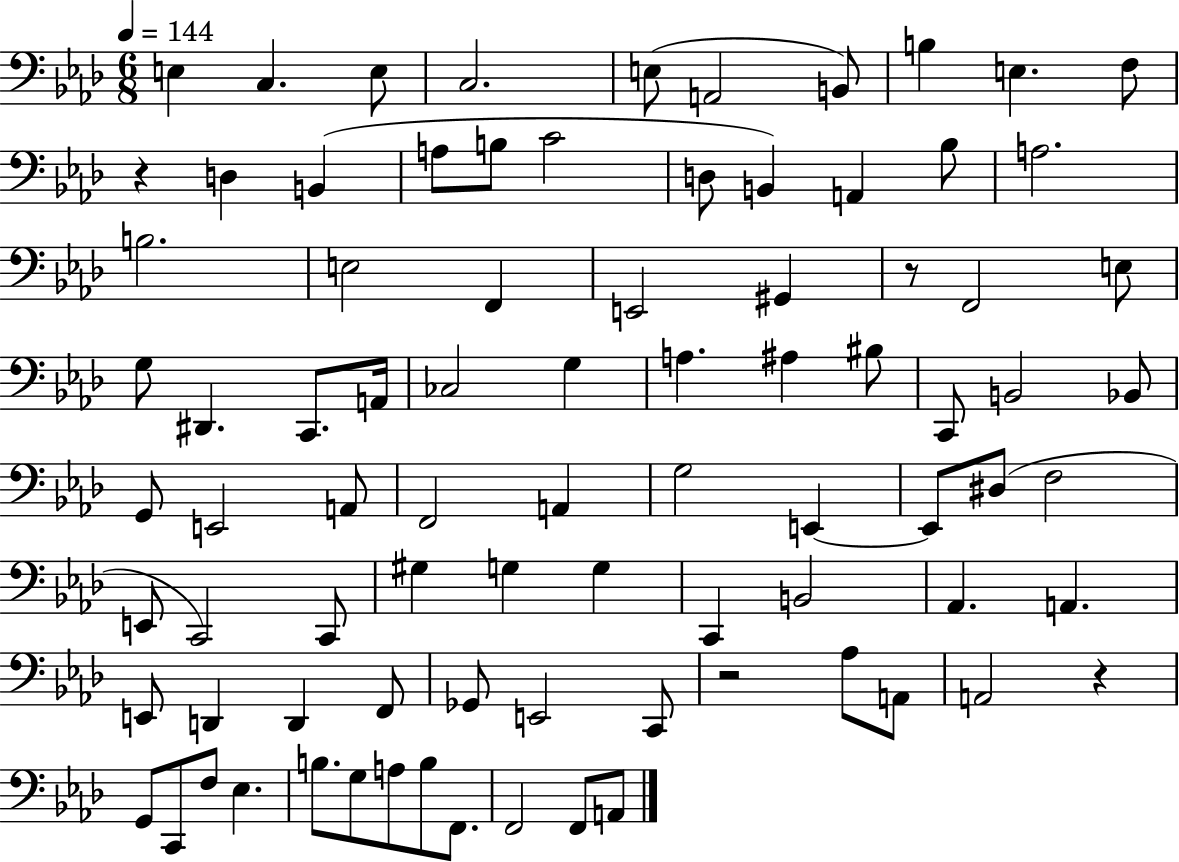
E3/q C3/q. E3/e C3/h. E3/e A2/h B2/e B3/q E3/q. F3/e R/q D3/q B2/q A3/e B3/e C4/h D3/e B2/q A2/q Bb3/e A3/h. B3/h. E3/h F2/q E2/h G#2/q R/e F2/h E3/e G3/e D#2/q. C2/e. A2/s Cb3/h G3/q A3/q. A#3/q B#3/e C2/e B2/h Bb2/e G2/e E2/h A2/e F2/h A2/q G3/h E2/q E2/e D#3/e F3/h E2/e C2/h C2/e G#3/q G3/q G3/q C2/q B2/h Ab2/q. A2/q. E2/e D2/q D2/q F2/e Gb2/e E2/h C2/e R/h Ab3/e A2/e A2/h R/q G2/e C2/e F3/e Eb3/q. B3/e. G3/e A3/e B3/e F2/e. F2/h F2/e A2/e